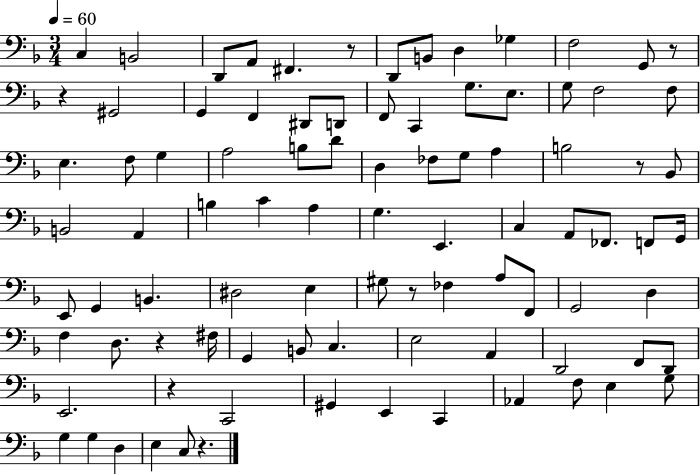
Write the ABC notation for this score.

X:1
T:
M:3/4
L:1/8
Q:1/4=60
K:F clef=bass
C,2 =B,,4 | D,, A,, ^F,,3 z | D,, =B,, D,2 _G,2 | F,4 G,, z |
z2 ^G,,4 | G,,2 F,,2 ^D,, =D,, | F,, C,,2 G,3/2 E,3/2 | G, F,4 F, |
E,3 F, G,2 | A,4 =B, D | D,2 _F, G, A,2 | =B,4 z _B,, |
=B,,4 A,,2 | =B,2 C2 A,2 | G,3 E,,3 | C,2 A,, _F,,3/2 =F,, G,,/2 |
E,, G,,2 =B,,3 | ^D,4 E,2 | ^G, z _F,2 A, =F,, | G,,4 D,2 |
F,2 D,3/2 z2 ^F,/2 | G,,2 =B,, C,3 | E,4 A,,2 | D,,4 F,, D,, |
E,,6 | z2 C,,4 | ^G,,2 E,,2 C,,2 | _A,,2 F, E,2 G, |
G,2 G,2 D,2 | E,2 C, z3 |]